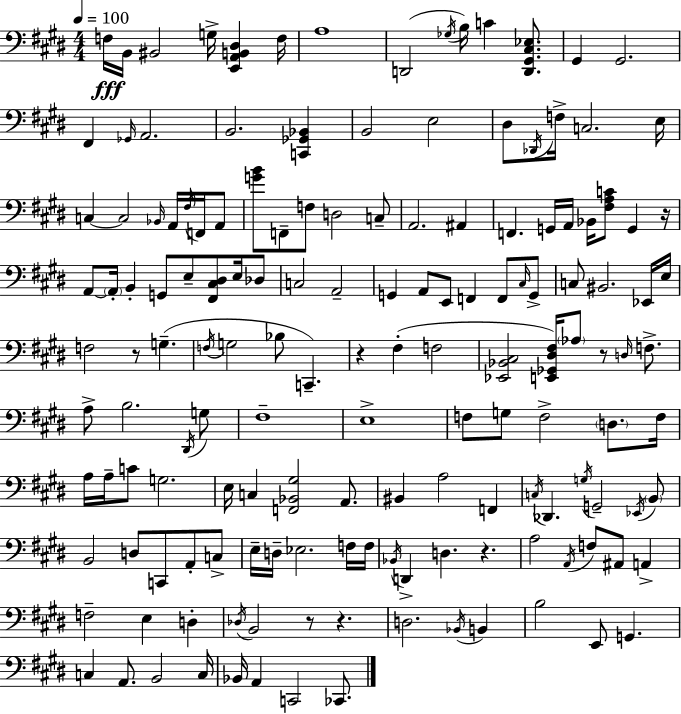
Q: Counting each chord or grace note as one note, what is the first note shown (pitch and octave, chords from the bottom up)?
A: F3